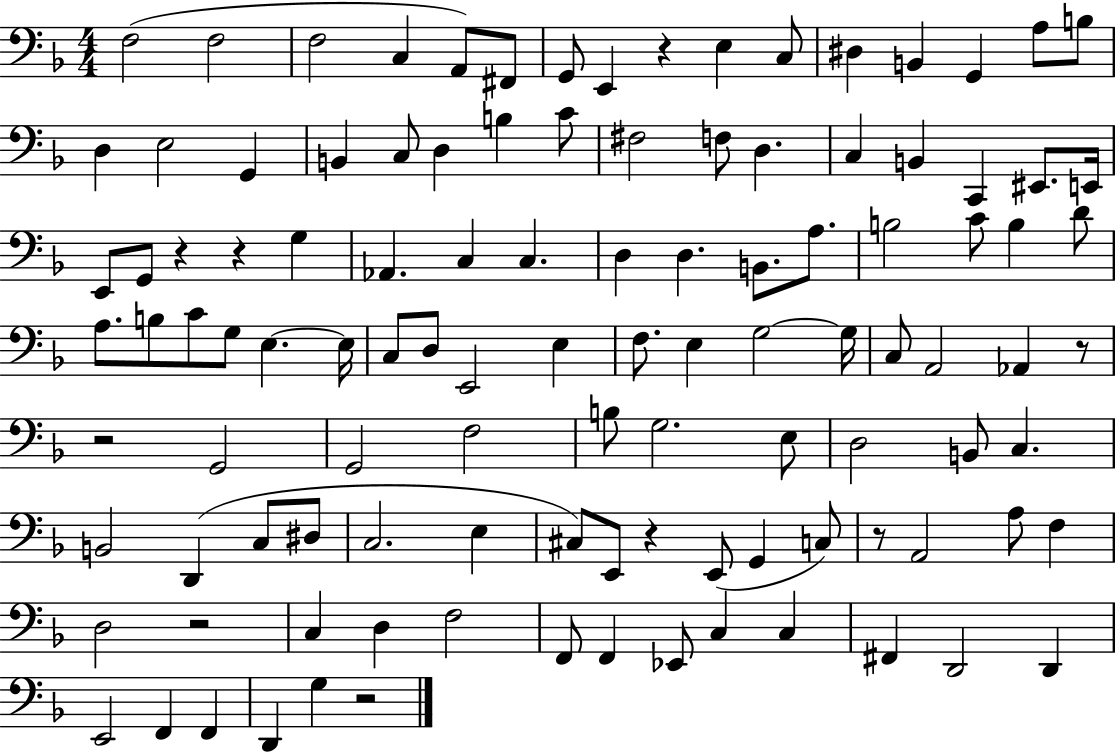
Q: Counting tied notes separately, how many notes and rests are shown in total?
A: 111